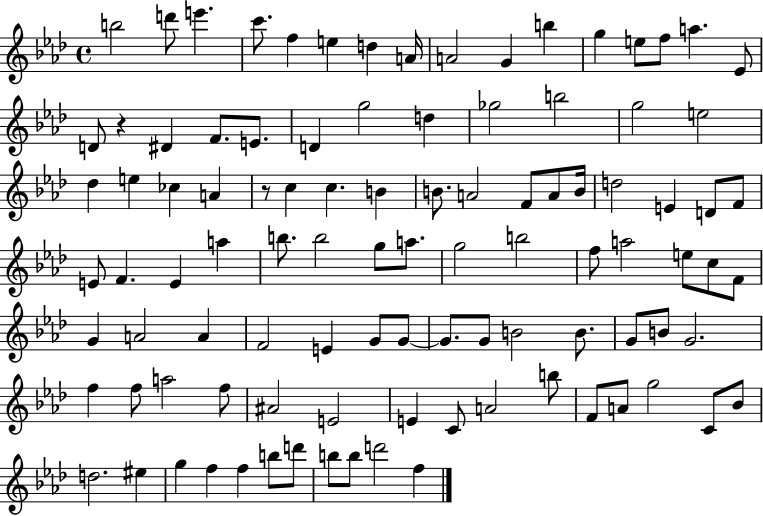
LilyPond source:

{
  \clef treble
  \time 4/4
  \defaultTimeSignature
  \key aes \major
  b''2 d'''8 e'''4. | c'''8. f''4 e''4 d''4 a'16 | a'2 g'4 b''4 | g''4 e''8 f''8 a''4. ees'8 | \break d'8 r4 dis'4 f'8. e'8. | d'4 g''2 d''4 | ges''2 b''2 | g''2 e''2 | \break des''4 e''4 ces''4 a'4 | r8 c''4 c''4. b'4 | b'8. a'2 f'8 a'8 b'16 | d''2 e'4 d'8 f'8 | \break e'8 f'4. e'4 a''4 | b''8. b''2 g''8 a''8. | g''2 b''2 | f''8 a''2 e''8 c''8 f'8 | \break g'4 a'2 a'4 | f'2 e'4 g'8 g'8~ | g'8. g'8 b'2 b'8. | g'8 b'8 g'2. | \break f''4 f''8 a''2 f''8 | ais'2 e'2 | e'4 c'8 a'2 b''8 | f'8 a'8 g''2 c'8 bes'8 | \break d''2. eis''4 | g''4 f''4 f''4 b''8 d'''8 | b''8 b''8 d'''2 f''4 | \bar "|."
}